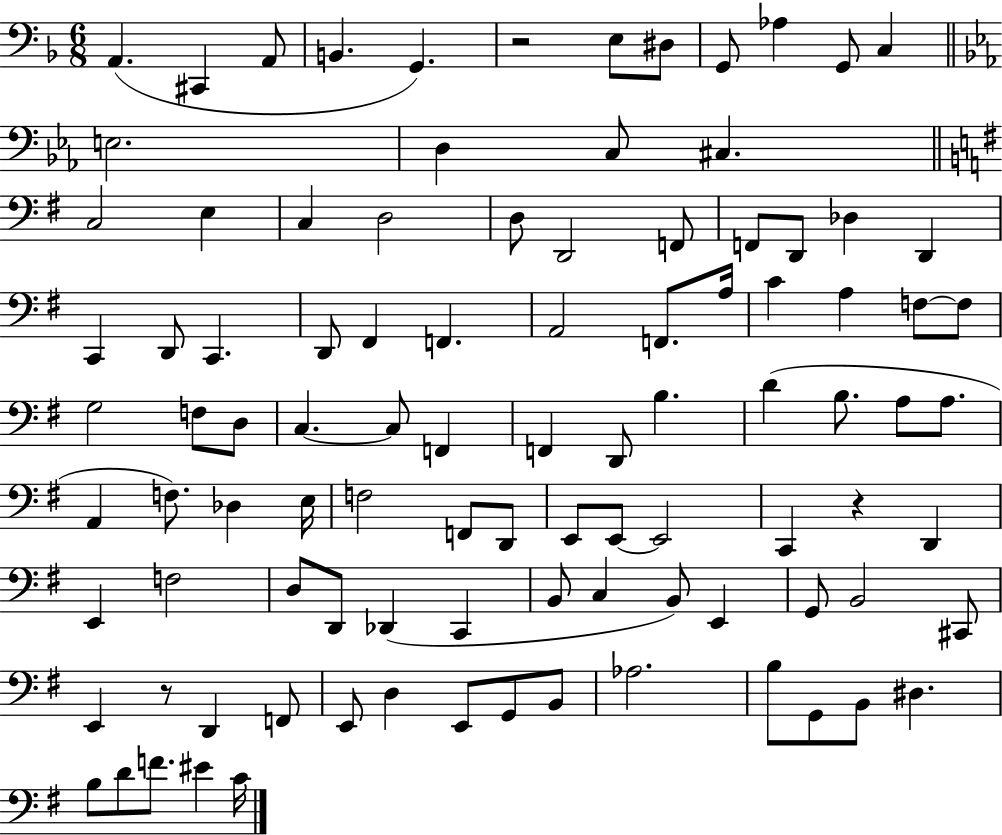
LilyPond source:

{
  \clef bass
  \numericTimeSignature
  \time 6/8
  \key f \major
  a,4.( cis,4 a,8 | b,4. g,4.) | r2 e8 dis8 | g,8 aes4 g,8 c4 | \break \bar "||" \break \key ees \major e2. | d4 c8 cis4. | \bar "||" \break \key g \major c2 e4 | c4 d2 | d8 d,2 f,8 | f,8 d,8 des4 d,4 | \break c,4 d,8 c,4. | d,8 fis,4 f,4. | a,2 f,8. a16 | c'4 a4 f8~ f8 | \break g2 f8 d8 | c4.~ c8 f,4 | f,4 d,8 b4. | d'4( b8. a8 a8. | \break a,4 f8.) des4 e16 | f2 f,8 d,8 | e,8 e,8~ e,2 | c,4 r4 d,4 | \break e,4 f2 | d8 d,8 des,4( c,4 | b,8 c4 b,8) e,4 | g,8 b,2 cis,8 | \break e,4 r8 d,4 f,8 | e,8 d4 e,8 g,8 b,8 | aes2. | b8 g,8 b,8 dis4. | \break b8 d'8 f'8. eis'4 c'16 | \bar "|."
}